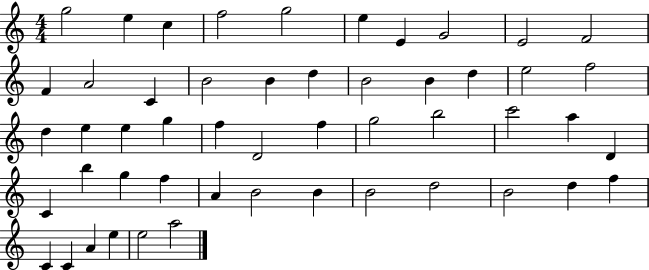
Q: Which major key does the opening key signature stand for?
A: C major